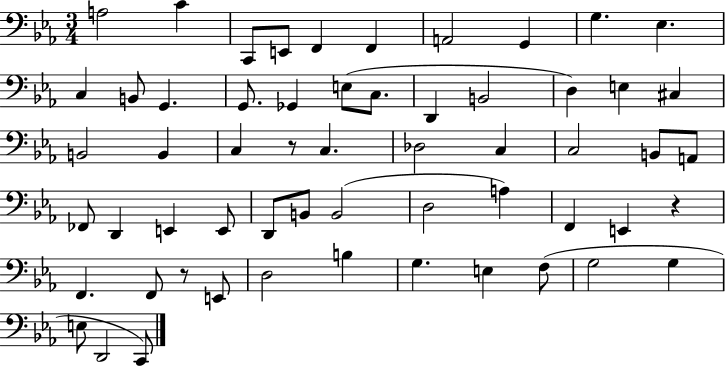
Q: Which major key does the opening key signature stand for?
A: Eb major